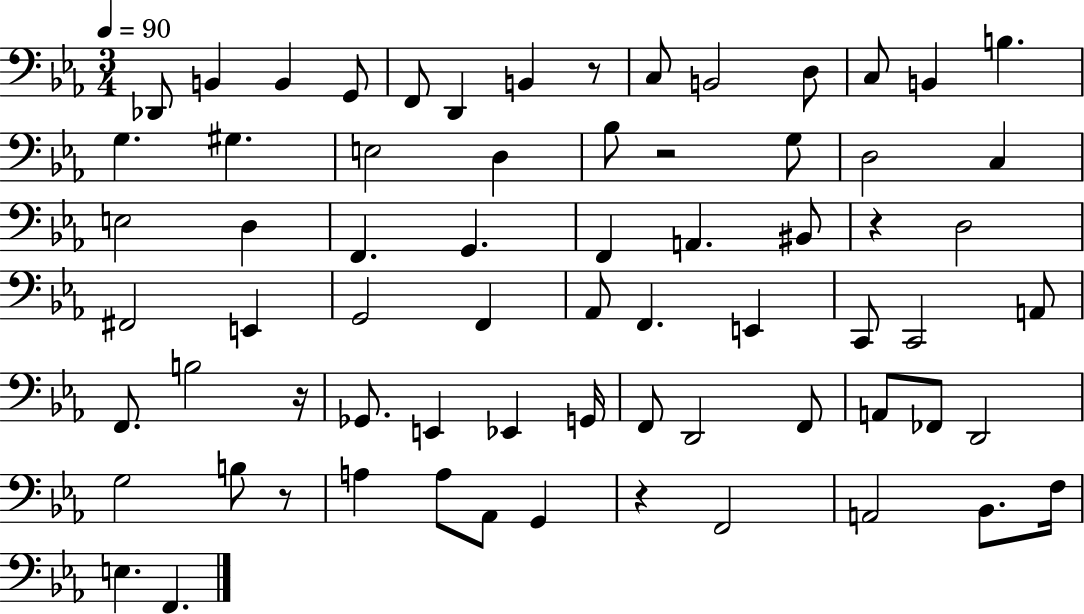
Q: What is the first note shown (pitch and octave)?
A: Db2